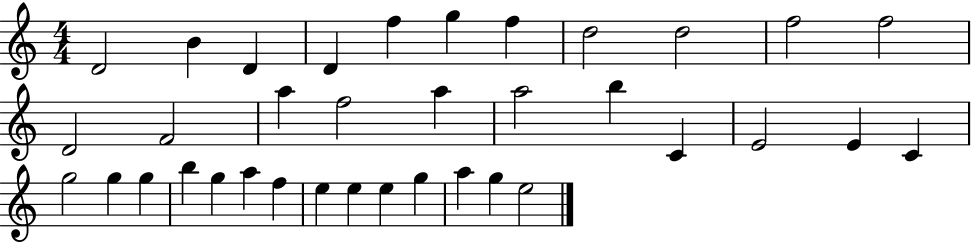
{
  \clef treble
  \numericTimeSignature
  \time 4/4
  \key c \major
  d'2 b'4 d'4 | d'4 f''4 g''4 f''4 | d''2 d''2 | f''2 f''2 | \break d'2 f'2 | a''4 f''2 a''4 | a''2 b''4 c'4 | e'2 e'4 c'4 | \break g''2 g''4 g''4 | b''4 g''4 a''4 f''4 | e''4 e''4 e''4 g''4 | a''4 g''4 e''2 | \break \bar "|."
}